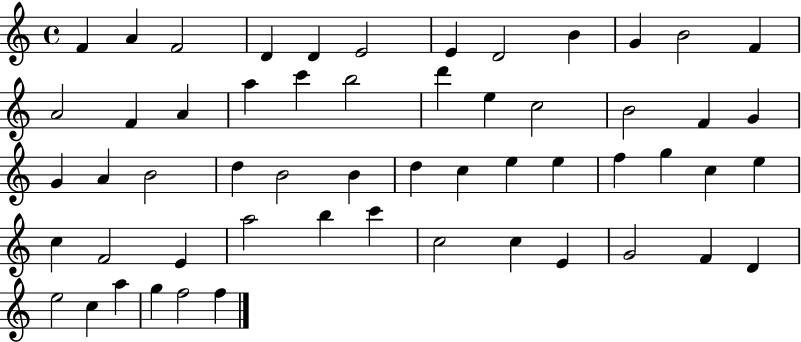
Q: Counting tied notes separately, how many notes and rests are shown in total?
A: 56